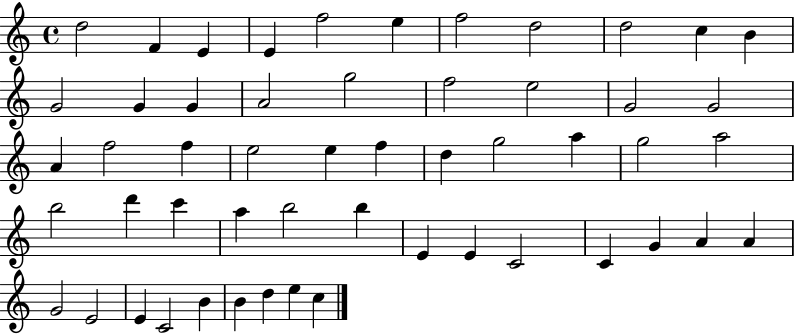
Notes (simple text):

D5/h F4/q E4/q E4/q F5/h E5/q F5/h D5/h D5/h C5/q B4/q G4/h G4/q G4/q A4/h G5/h F5/h E5/h G4/h G4/h A4/q F5/h F5/q E5/h E5/q F5/q D5/q G5/h A5/q G5/h A5/h B5/h D6/q C6/q A5/q B5/h B5/q E4/q E4/q C4/h C4/q G4/q A4/q A4/q G4/h E4/h E4/q C4/h B4/q B4/q D5/q E5/q C5/q